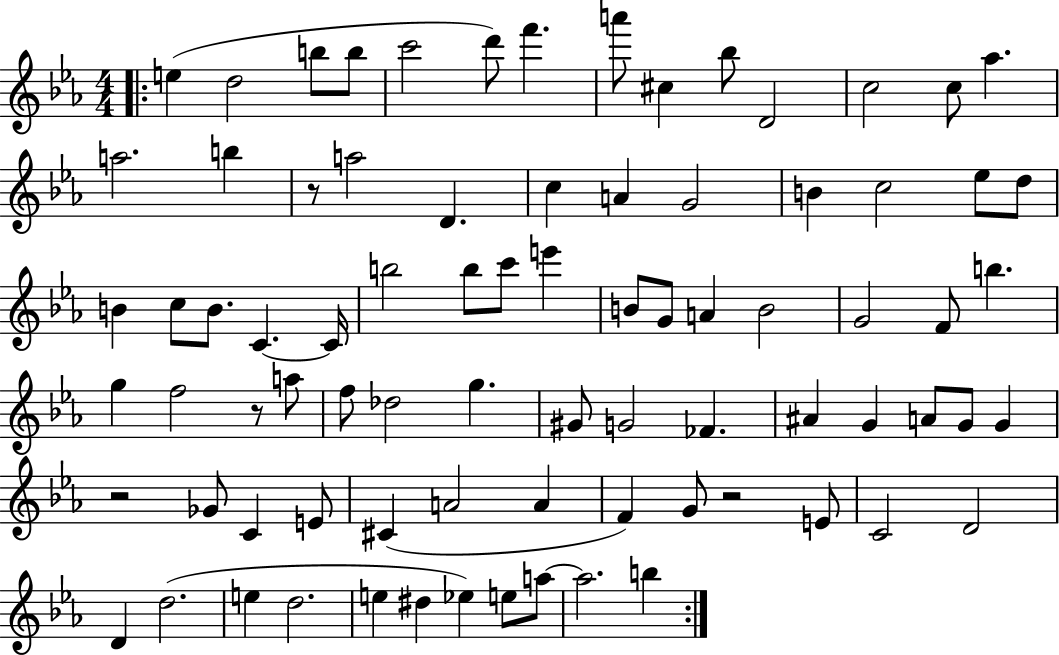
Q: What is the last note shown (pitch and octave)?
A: B5